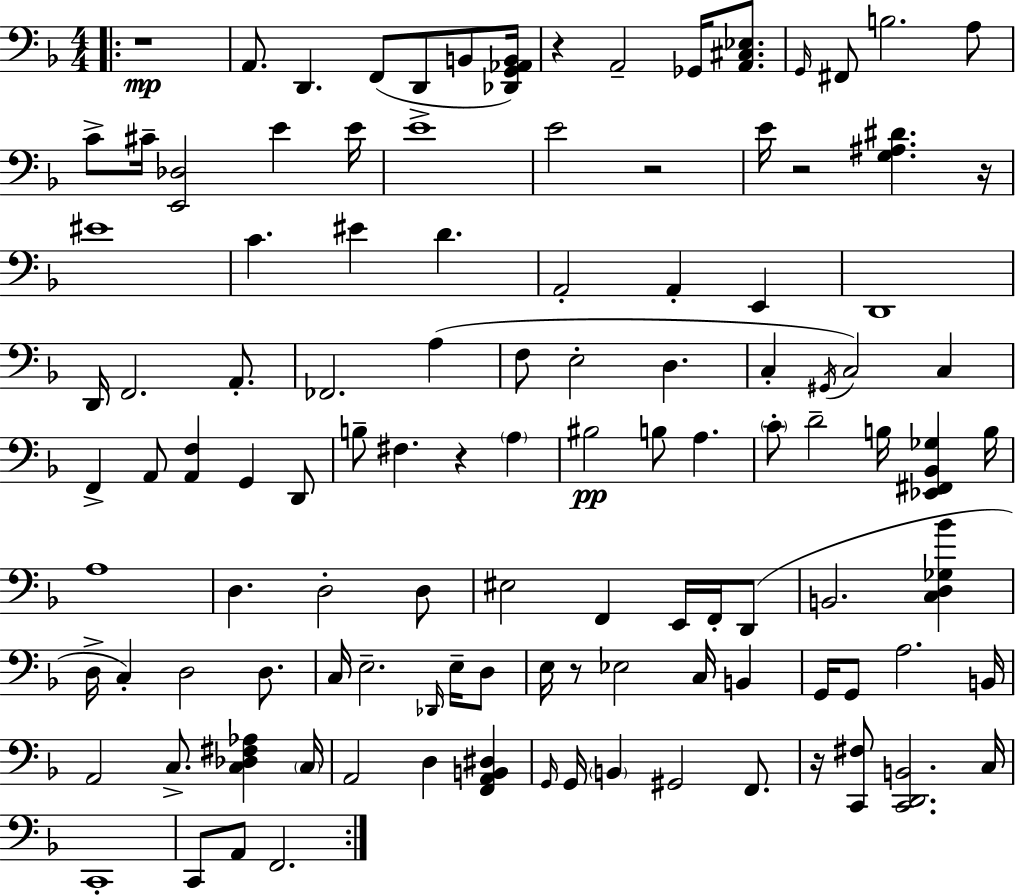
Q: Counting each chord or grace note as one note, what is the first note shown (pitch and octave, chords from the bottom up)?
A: A2